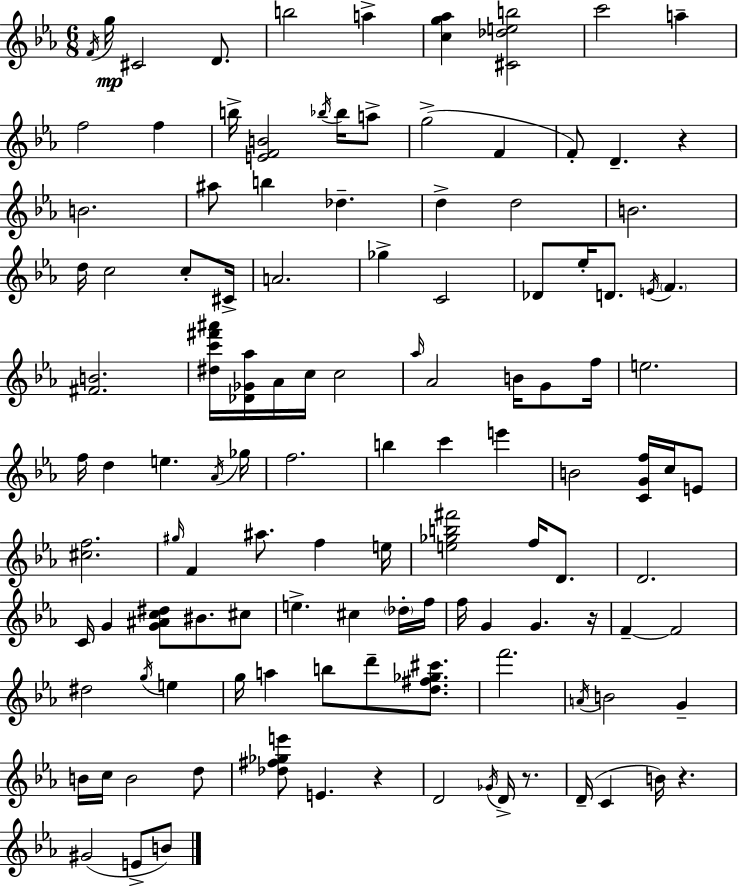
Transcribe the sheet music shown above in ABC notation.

X:1
T:
M:6/8
L:1/8
K:Cm
{/F/2} !mp!g/2 ^C4 D3/2 | =b4 !accent!=a2 | [cga]2 [^C_d=e=b]4 | c'4 !tenuto!=a2 |
f4 f2 | !accent!=b/2 [=EF=B]4 {/_b/2} _b/2 !accent!=a | (!accent!g4 F2 | .F) !tenuto!D3 z2 |
=B6 | ^a =b2 !tenuto!_d3 | !accent!d2 d4 | =B6 |
d/2 c4 .c !accent!^C/2 | =A6 | !accent!_g2 C4 | _D .e/2 =D3/2 {/=E/2} F3 |
[^F=B]6 | [^dc'^f'^a']/2 [_D_G_a]/2 _A/2 c/2 c4 | {a/2} A4 =B/2 G f/2 | =e6 |
f/2 d2 =e3 {/A/2} _g/2 | f6 | =b2 c'2 =e'2 | =B4 [CGf]/2 c/2 =E |
[^cf]6 | {^g/2} F2 ^a3/2 f2 =e/2 | [=e_g=b^f']4 =f/2 D3/2 | D6 |
C/2 G2 [G^Ac^d] ^B3/2 ^c | !accent!=e3 ^c2 ._d/2 f/2 | f/2 G2 G3 z/2 | !tenuto!F2- F4 |
^d4 {/g/2} =e2 | g/2 =a2 =b !tenuto!d' [d^f_g^c']3/2 | f'6 | {/=A/2} =B4 !tenuto!G2 |
=B/2 c/2 =B4 d | [_d^f_g=e'] =E3 z2 | D4 {/_G/2} !accent!D/2 z3/2 | (!tenuto!D/2 C2 =B/2) z3 |
(^G4 !accent!=E =B) |]